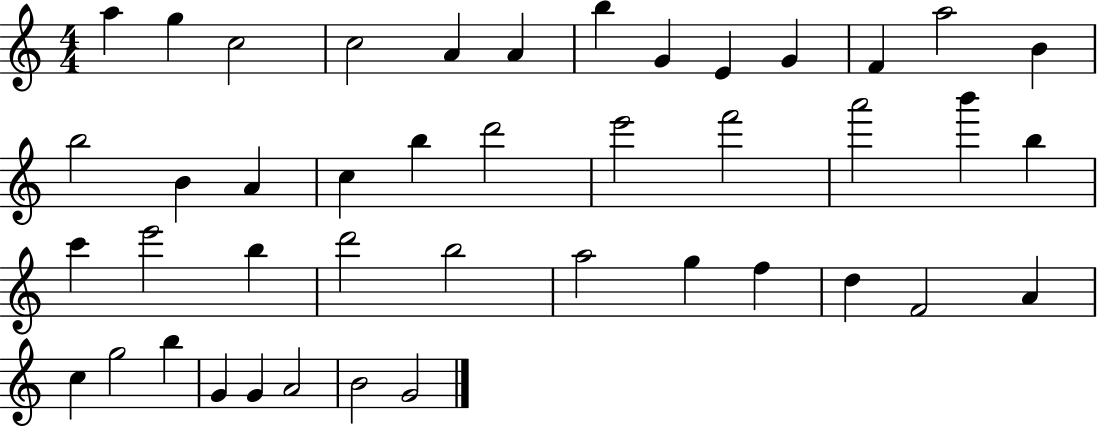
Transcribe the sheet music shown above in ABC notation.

X:1
T:
M:4/4
L:1/8
K:C
a2 g2 c4 | c4 A2 A2 | b2 G2 E2 G2 | F2 a4 B2 |
b4 B2 A2 | c2 b2 d'4 | e'4 f'4 | a'4 b'2 b2 |
c'2 e'4 b2 | d'4 b4 | a4 g2 f2 | d2 F4 A2 |
c2 g4 b2 | G2 G2 A4 | B4 G4 |]